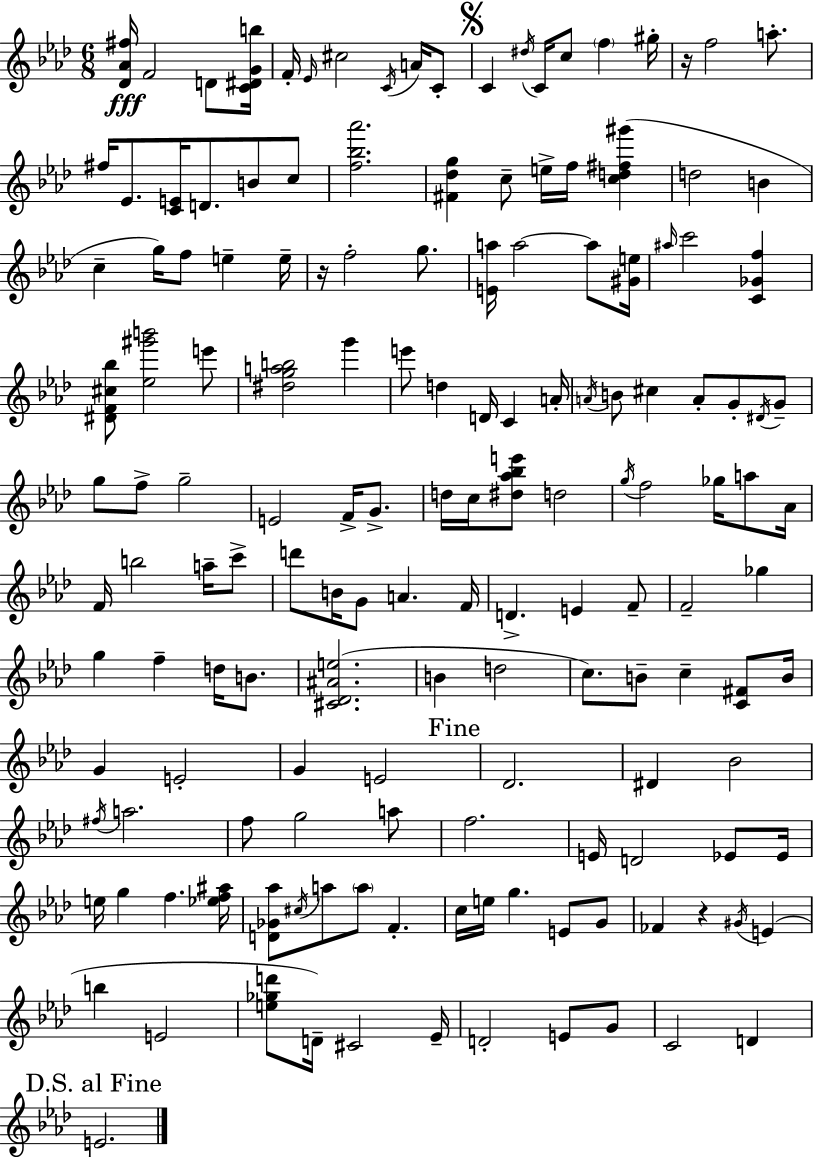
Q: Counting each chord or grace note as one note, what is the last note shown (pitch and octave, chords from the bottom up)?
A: E4